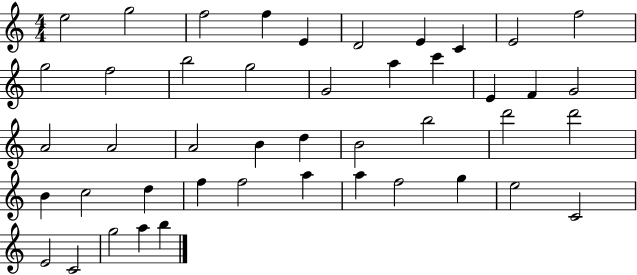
E5/h G5/h F5/h F5/q E4/q D4/h E4/q C4/q E4/h F5/h G5/h F5/h B5/h G5/h G4/h A5/q C6/q E4/q F4/q G4/h A4/h A4/h A4/h B4/q D5/q B4/h B5/h D6/h D6/h B4/q C5/h D5/q F5/q F5/h A5/q A5/q F5/h G5/q E5/h C4/h E4/h C4/h G5/h A5/q B5/q